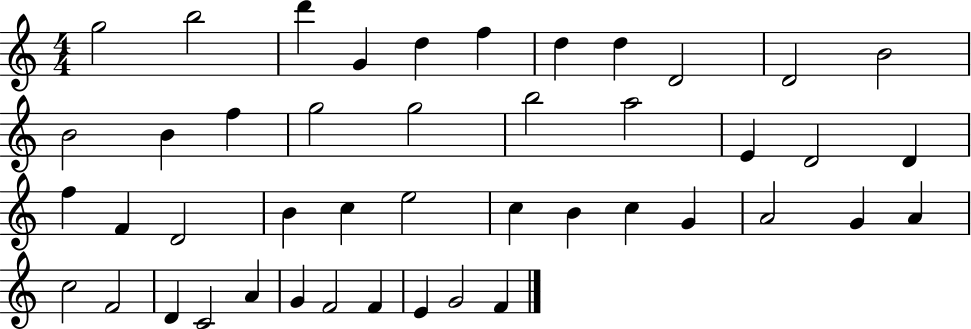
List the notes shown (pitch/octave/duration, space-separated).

G5/h B5/h D6/q G4/q D5/q F5/q D5/q D5/q D4/h D4/h B4/h B4/h B4/q F5/q G5/h G5/h B5/h A5/h E4/q D4/h D4/q F5/q F4/q D4/h B4/q C5/q E5/h C5/q B4/q C5/q G4/q A4/h G4/q A4/q C5/h F4/h D4/q C4/h A4/q G4/q F4/h F4/q E4/q G4/h F4/q